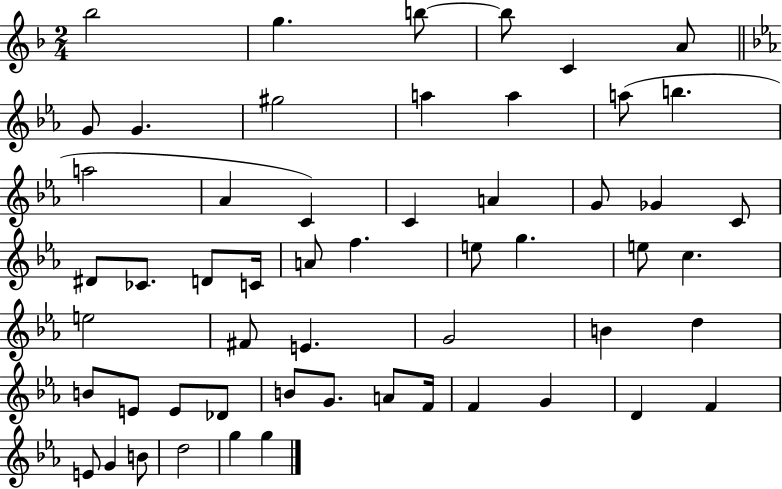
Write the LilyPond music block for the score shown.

{
  \clef treble
  \numericTimeSignature
  \time 2/4
  \key f \major
  bes''2 | g''4. b''8~ | b''8 c'4 a'8 | \bar "||" \break \key ees \major g'8 g'4. | gis''2 | a''4 a''4 | a''8( b''4. | \break a''2 | aes'4 c'4) | c'4 a'4 | g'8 ges'4 c'8 | \break dis'8 ces'8. d'8 c'16 | a'8 f''4. | e''8 g''4. | e''8 c''4. | \break e''2 | fis'8 e'4. | g'2 | b'4 d''4 | \break b'8 e'8 e'8 des'8 | b'8 g'8. a'8 f'16 | f'4 g'4 | d'4 f'4 | \break e'8 g'4 b'8 | d''2 | g''4 g''4 | \bar "|."
}